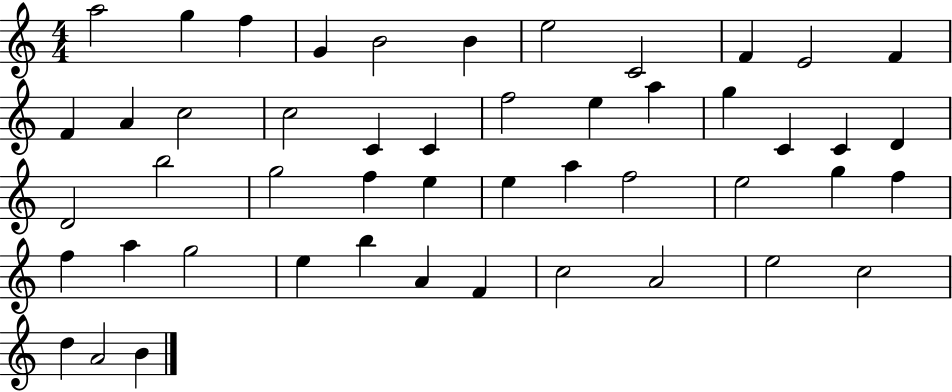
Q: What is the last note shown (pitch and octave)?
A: B4